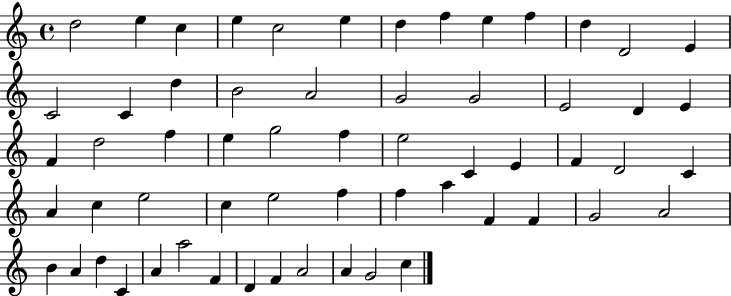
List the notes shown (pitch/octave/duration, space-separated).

D5/h E5/q C5/q E5/q C5/h E5/q D5/q F5/q E5/q F5/q D5/q D4/h E4/q C4/h C4/q D5/q B4/h A4/h G4/h G4/h E4/h D4/q E4/q F4/q D5/h F5/q E5/q G5/h F5/q E5/h C4/q E4/q F4/q D4/h C4/q A4/q C5/q E5/h C5/q E5/h F5/q F5/q A5/q F4/q F4/q G4/h A4/h B4/q A4/q D5/q C4/q A4/q A5/h F4/q D4/q F4/q A4/h A4/q G4/h C5/q